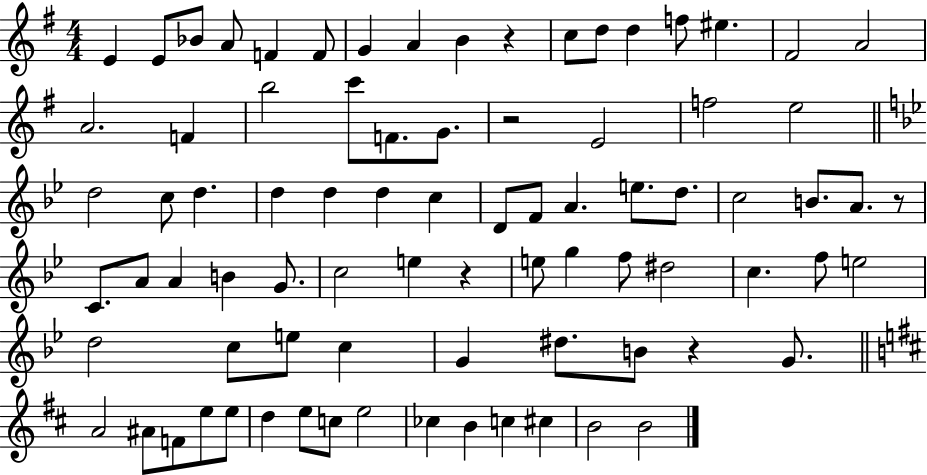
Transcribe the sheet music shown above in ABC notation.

X:1
T:
M:4/4
L:1/8
K:G
E2 E _B A =F2 =F | G2 A2 B2 z2 | c d d2 =f ^e3 | F4 A4 |
A6 =F2 | b4 c' =F3/2 G3/2 | z4 E4 | =f4 e4 ||
K:Bb
d4 c d3 | d2 d2 d2 c2 | D F A3 =e3/2 d3/2 | c4 =B3/2 A3/2 z |
C3/2 A A2 =B2 G3/2 | c4 =e2 z2 | =e g2 f ^d4 | c3 f =e4 |
d4 c =e c2 | G2 ^d3/2 =B z2 G3/2 ||
K:D
A4 ^A =F e e | d2 e =c e4 | _c2 B2 =c2 ^c2 | B4 B4 |]